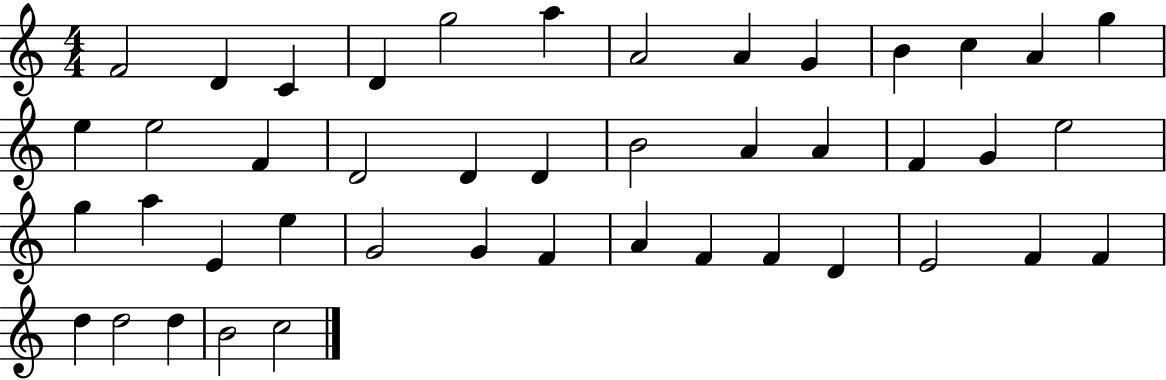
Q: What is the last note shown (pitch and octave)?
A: C5